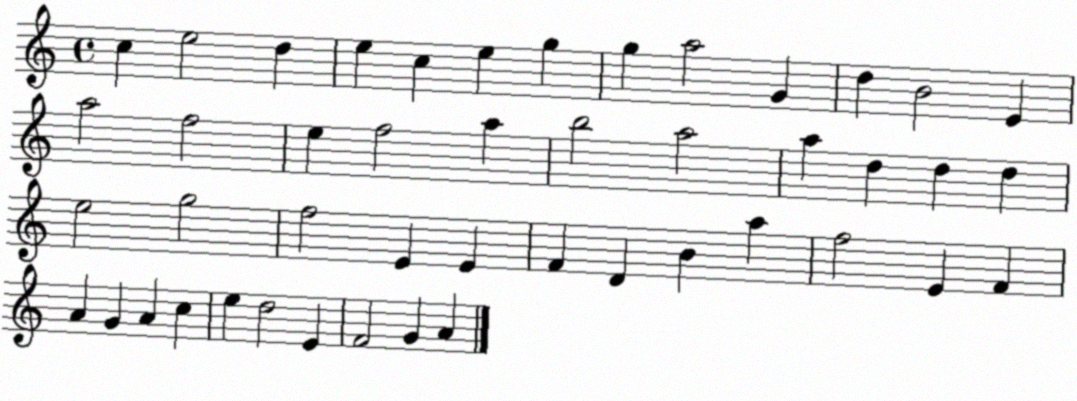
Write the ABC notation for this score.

X:1
T:
M:C
L:1/8
K:C
c2 e4 d2 | e2 c2 e2 g2 | g2 a4 G2 | d2 B4 E2 |
a4 f4 | e2 f4 a2 | b4 a4 | a2 d2 d2 d2 |
e4 g4 | f4 E2 E2 | F2 D2 B2 a2 | f4 E2 F2 |
A2 G2 A2 c2 | e2 d4 E2 | F4 G2 A2 |]